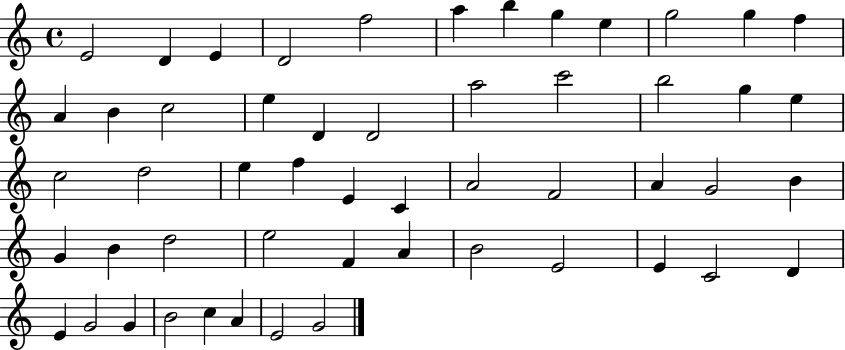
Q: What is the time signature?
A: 4/4